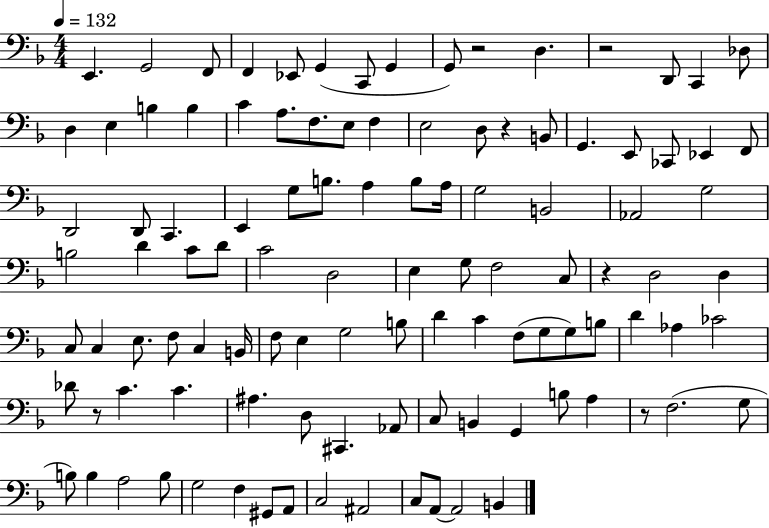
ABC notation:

X:1
T:
M:4/4
L:1/8
Q:1/4=132
K:F clef=bass
E,,3 G,,4 F,, | F,,2 _E,, (G,,2 C,, G,,2 | G,,) z4 D,3 | z4 D,, C,,2 _D, |
D,2 E,2 =B,2 =B,2 | C2 A,3/2 F,3/2 E, F,2 | E,4 D, z2 =B,, | G,,3 E,, _C,, _E,,2 F,, |
D,,4 D,, C,,3 | E,,2 G, =B,3/2 A,2 =B, A,/2 | G,4 =B,,4 | _A,,4 G,4 |
=B,4 D2 C D | C4 D,4 | E,2 G, F,4 C, | z2 D,4 D,2 |
C, C,2 E,3/2 F, C,2 =B,,/2 | F, E,2 G,4 =B, | D2 C2 (F, G, G,) =B, | D2 _A,2 _C4 |
_D z C3 C3 | ^A,3 D, ^C,,3 _A,, | C, =B,,2 G,,2 =B, A,2 | z (F,6 G, |
=B,) =B,2 A,4 =B, | G,4 F,2 ^G,, A,, | C,4 ^A,,4 | C, A,,- A,,4 =B,,2 |]